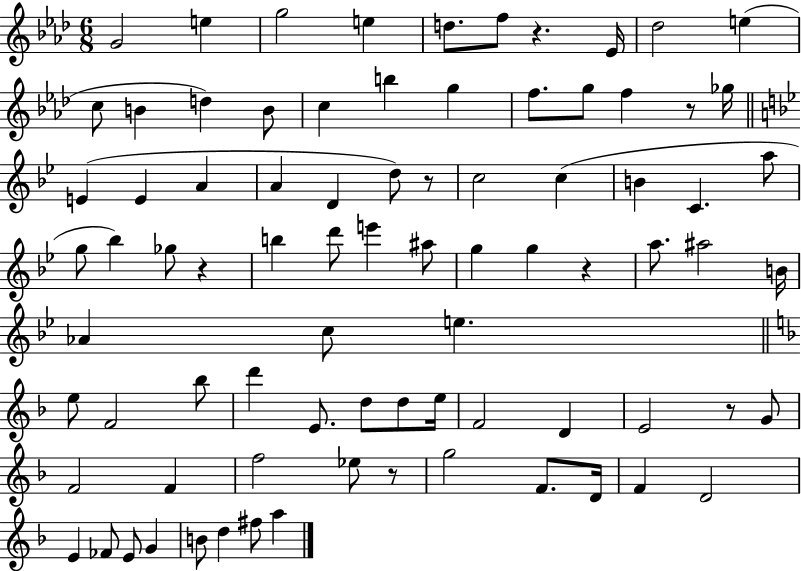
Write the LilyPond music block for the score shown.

{
  \clef treble
  \numericTimeSignature
  \time 6/8
  \key aes \major
  g'2 e''4 | g''2 e''4 | d''8. f''8 r4. ees'16 | des''2 e''4( | \break c''8 b'4 d''4) b'8 | c''4 b''4 g''4 | f''8. g''8 f''4 r8 ges''16 | \bar "||" \break \key g \minor e'4( e'4 a'4 | a'4 d'4 d''8) r8 | c''2 c''4( | b'4 c'4. a''8 | \break g''8 bes''4) ges''8 r4 | b''4 d'''8 e'''4 ais''8 | g''4 g''4 r4 | a''8. ais''2 b'16 | \break aes'4 c''8 e''4. | \bar "||" \break \key f \major e''8 f'2 bes''8 | d'''4 e'8. d''8 d''8 e''16 | f'2 d'4 | e'2 r8 g'8 | \break f'2 f'4 | f''2 ees''8 r8 | g''2 f'8. d'16 | f'4 d'2 | \break e'4 fes'8 e'8 g'4 | b'8 d''4 fis''8 a''4 | \bar "|."
}